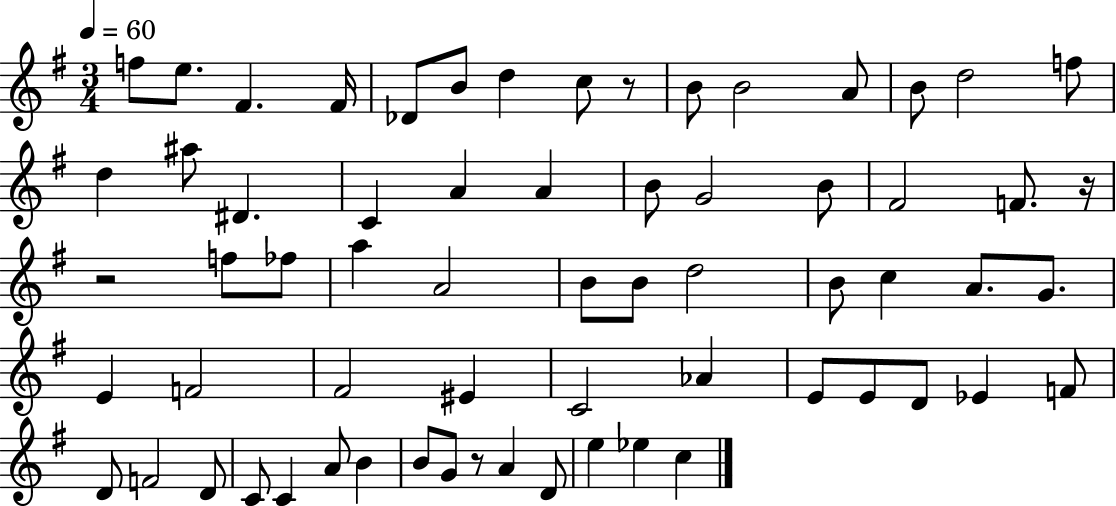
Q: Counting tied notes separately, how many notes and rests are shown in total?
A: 65